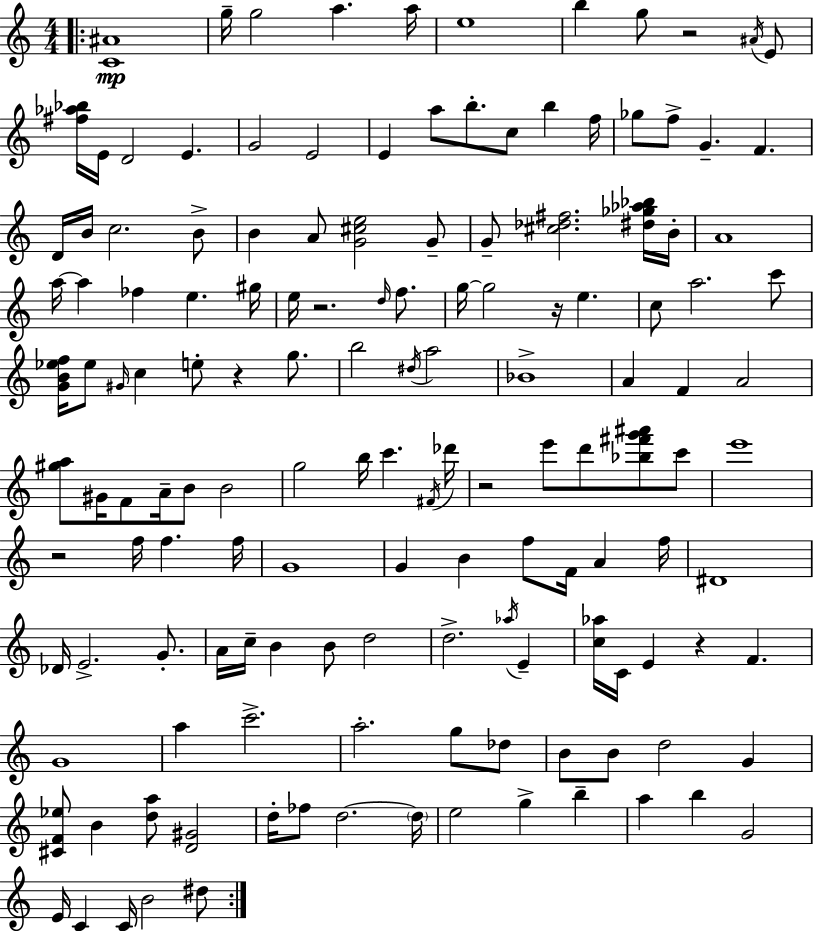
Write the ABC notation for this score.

X:1
T:
M:4/4
L:1/8
K:C
|: !mp![C^A]8 | !tenuto!g/2 g4 a3 a/2 | e8 | b2 g z4 {/^A/2} E |
[^f_a_b]/2 E/2 D4 E3 | G4 E4 | E2 a .b3/2 c b2 f/2 | _g !accent!f !tenuto!=G3 F3 |
D/2 B/2 c6 !accent!B | B2 A [G^ce]4 !tenuto!G | !tenuto!G [^c_d^f]6 [^d_g_a_b]/2 .=B/2 | A8 |
a/2- a2 _f2 e3 ^g/2 | e/2 z6 {d/2} f3/2 | g/2- g4 z/2 e3 | c a6 c' |
[GB_ef]/2 _e {^G/2} c2 .=e z2 =g3/2 | b4 {/^d/2} a4 | !accent!_B8 | A2 F2 A4 |
[^ga] ^G/2 F !tenuto!A/2 B B4 | g4 b/2 c'3 {/^F/2} _d'/2 | z4 e' d' [_b^f'g'^a'] c' | e'8 |
z4 f/2 f3 f/2 | G8 | G2 B2 f F/2 A2 f/2 | ^D8 |
_D/2 !accent!E6 .G3/2 | A/2 !tenuto!c/2 B2 B d4 | !accent!d6 {/_a/2} !tenuto!E2 | [c_a]/2 C/2 E2 z2 F3 |
G8 | a2 !accent!c'6 | .a6 g _d | B B d4 G2 |
[^CF_e] B2 [da] [D^G]4 | .d/2 _f d6- d/2 | e4 !accent!g2 !tenuto!b2 | a2 b2 G4 |
E/2 C2 C/2 B4 ^d :|